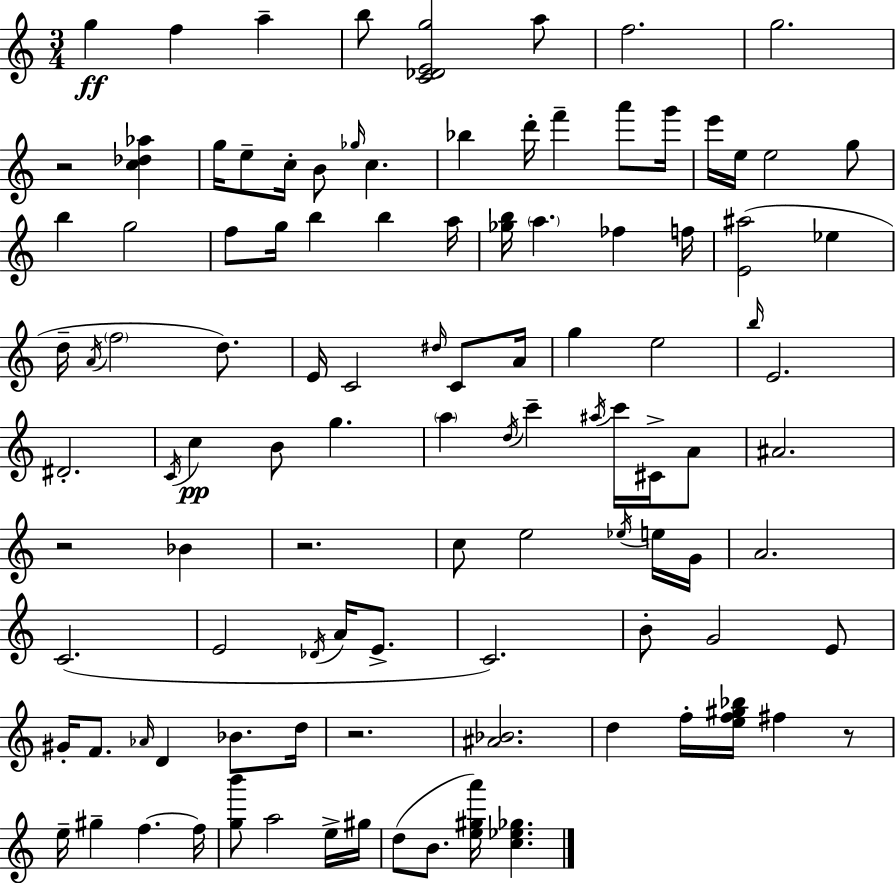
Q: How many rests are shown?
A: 5